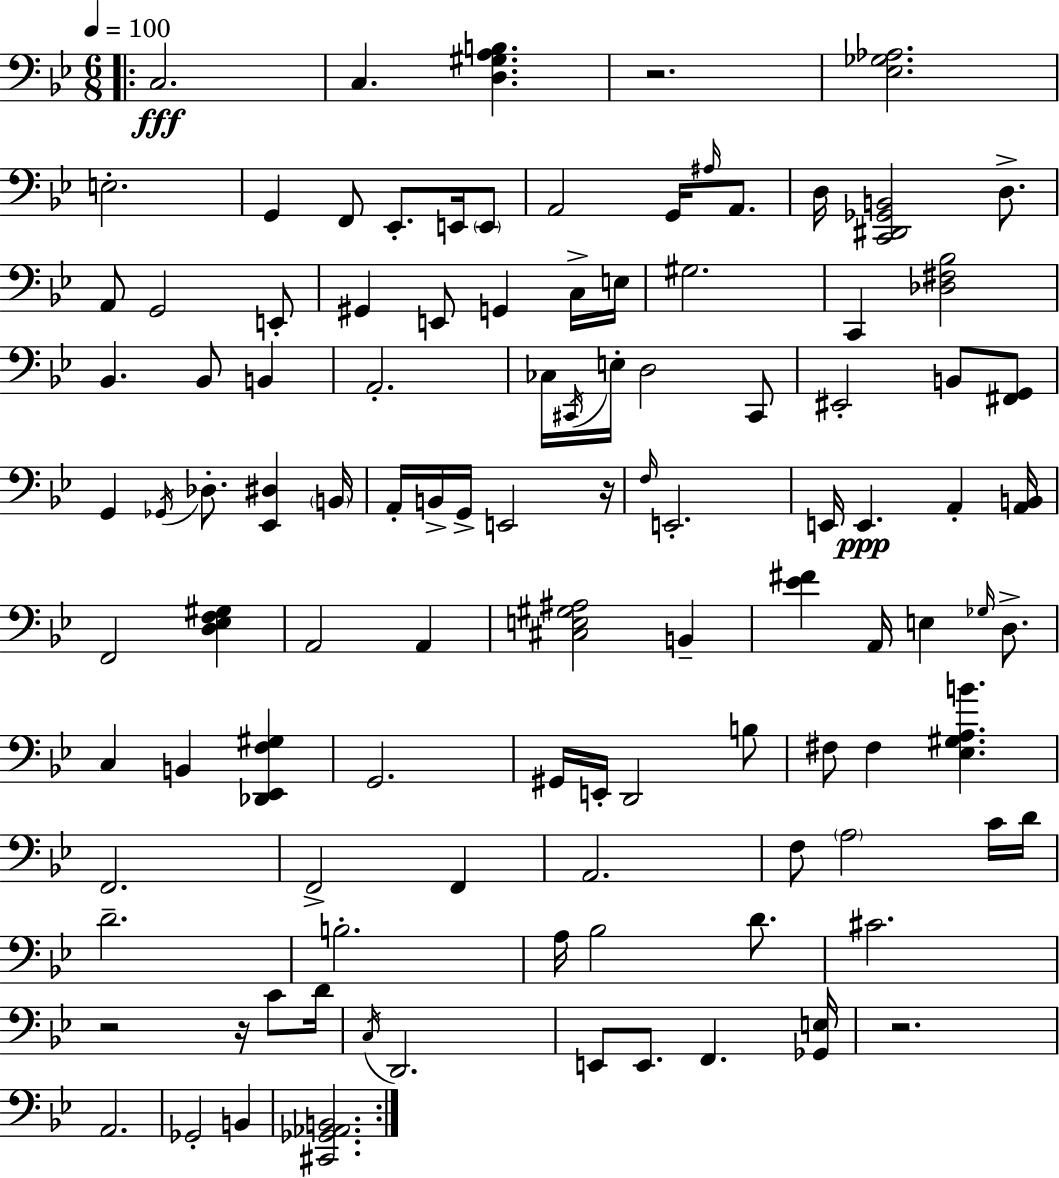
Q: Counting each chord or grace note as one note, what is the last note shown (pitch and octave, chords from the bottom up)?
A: [C#2,Gb2,Ab2,B2]